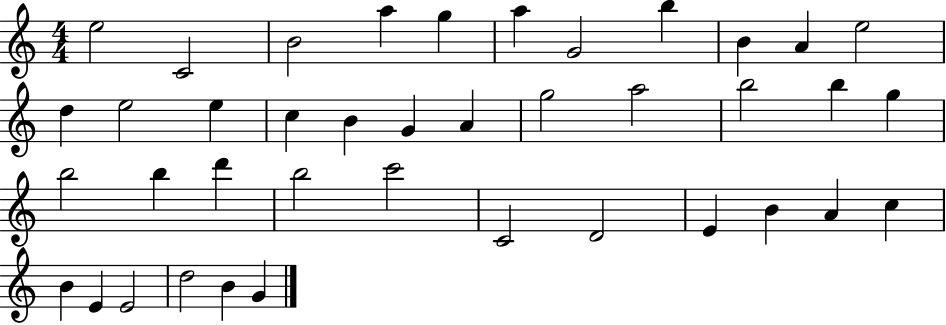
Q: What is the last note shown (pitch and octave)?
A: G4